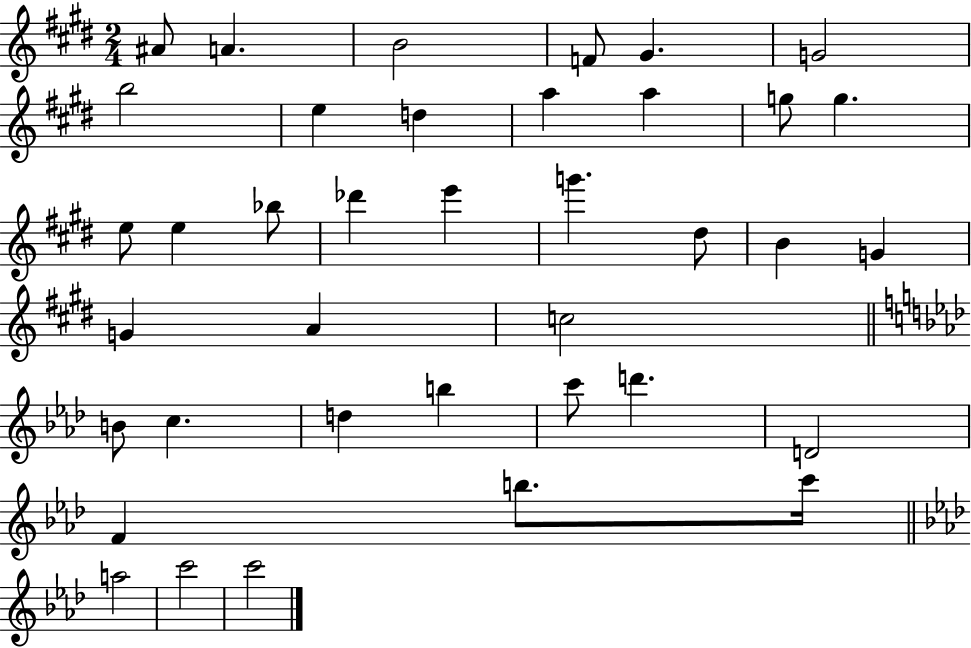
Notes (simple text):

A#4/e A4/q. B4/h F4/e G#4/q. G4/h B5/h E5/q D5/q A5/q A5/q G5/e G5/q. E5/e E5/q Bb5/e Db6/q E6/q G6/q. D#5/e B4/q G4/q G4/q A4/q C5/h B4/e C5/q. D5/q B5/q C6/e D6/q. D4/h F4/q B5/e. C6/s A5/h C6/h C6/h